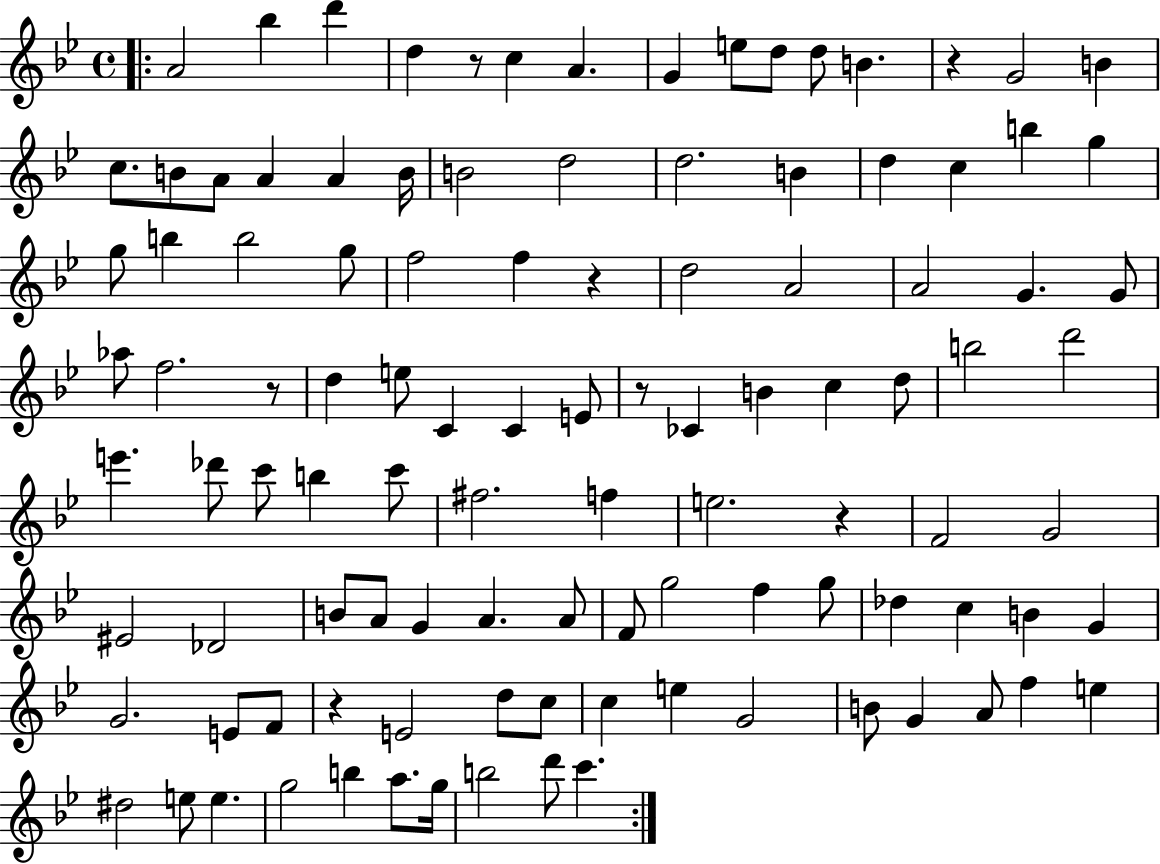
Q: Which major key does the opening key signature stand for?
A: Bb major